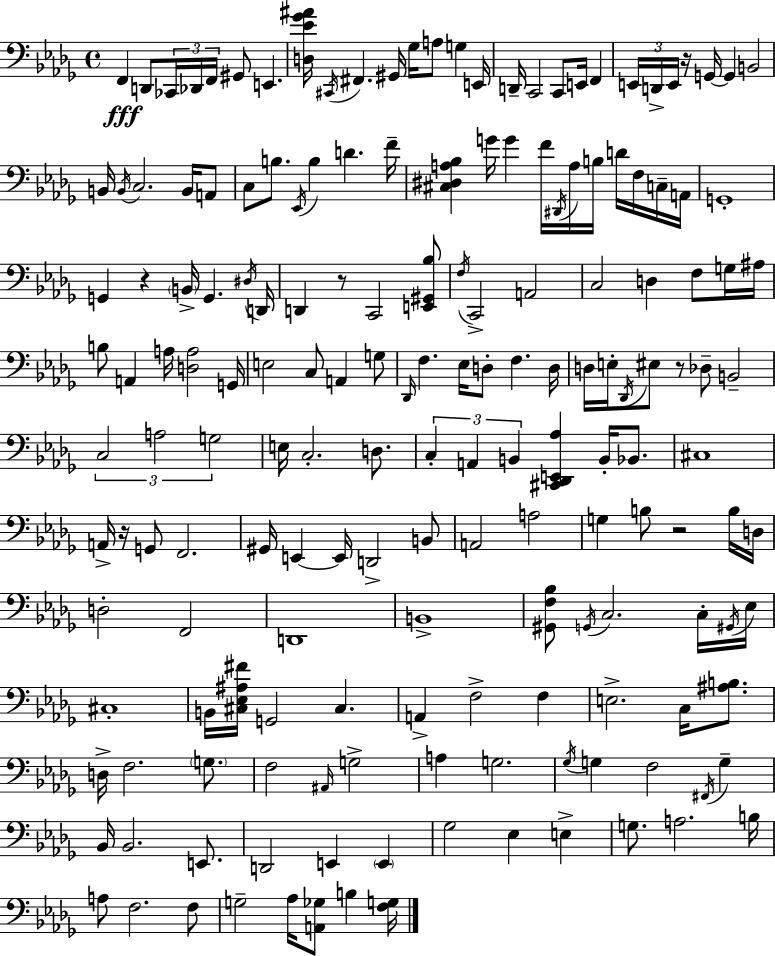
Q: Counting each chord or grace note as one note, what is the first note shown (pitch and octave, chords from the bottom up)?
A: F2